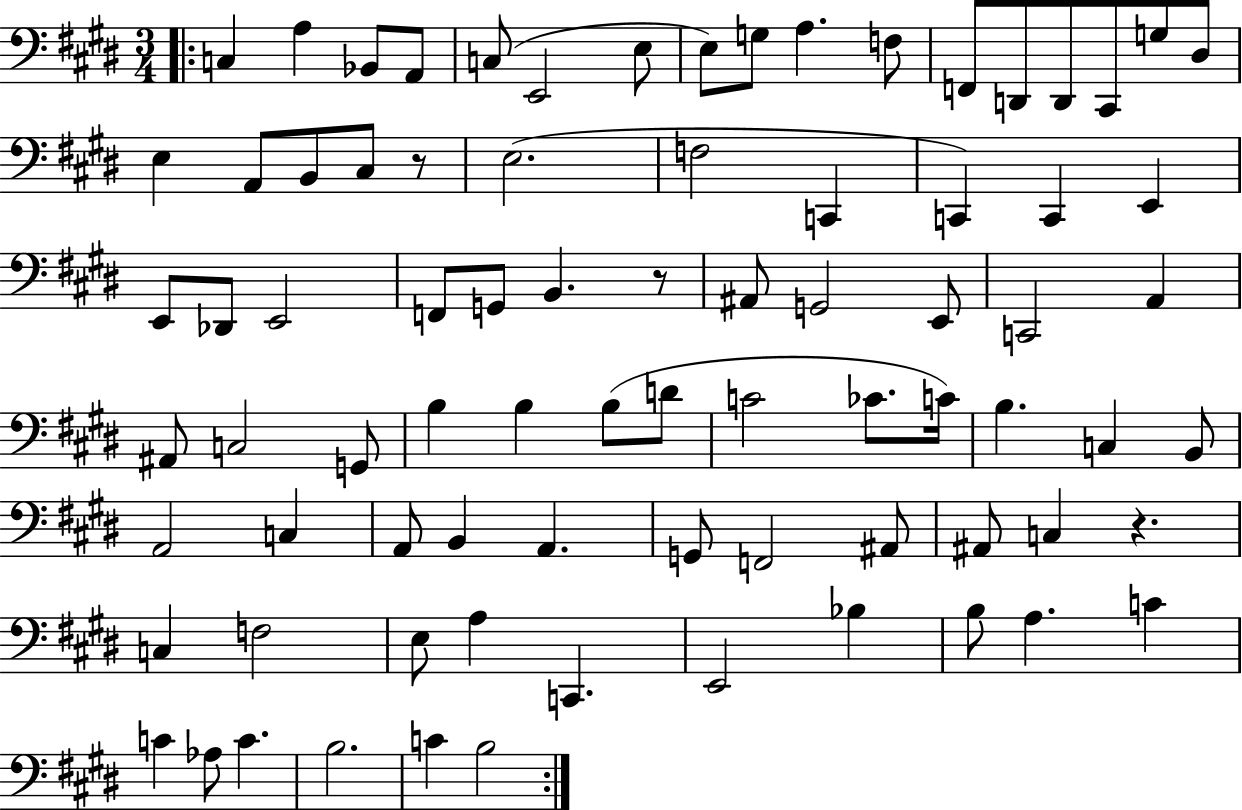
C3/q A3/q Bb2/e A2/e C3/e E2/h E3/e E3/e G3/e A3/q. F3/e F2/e D2/e D2/e C#2/e G3/e D#3/e E3/q A2/e B2/e C#3/e R/e E3/h. F3/h C2/q C2/q C2/q E2/q E2/e Db2/e E2/h F2/e G2/e B2/q. R/e A#2/e G2/h E2/e C2/h A2/q A#2/e C3/h G2/e B3/q B3/q B3/e D4/e C4/h Cb4/e. C4/s B3/q. C3/q B2/e A2/h C3/q A2/e B2/q A2/q. G2/e F2/h A#2/e A#2/e C3/q R/q. C3/q F3/h E3/e A3/q C2/q. E2/h Bb3/q B3/e A3/q. C4/q C4/q Ab3/e C4/q. B3/h. C4/q B3/h